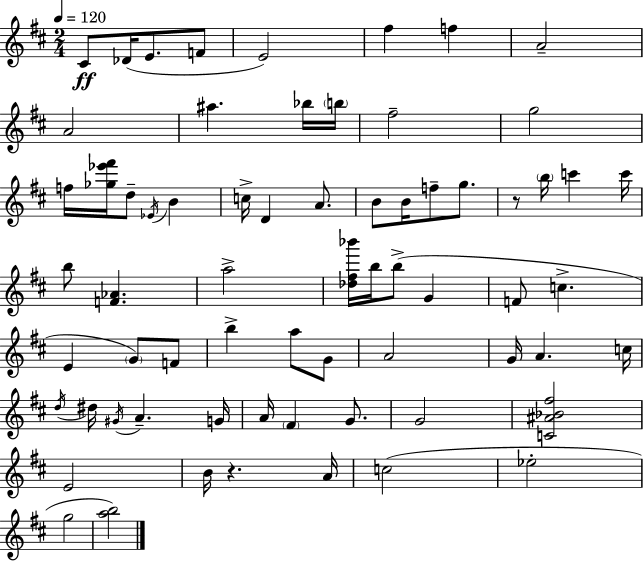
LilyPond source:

{
  \clef treble
  \numericTimeSignature
  \time 2/4
  \key d \major
  \tempo 4 = 120
  cis'8\ff des'16( e'8. f'8 | e'2) | fis''4 f''4 | a'2-- | \break a'2 | ais''4. bes''16 \parenthesize b''16 | fis''2-- | g''2 | \break f''16 <ges'' ees''' fis'''>16 d''8-- \acciaccatura { ees'16 } b'4 | c''16-> d'4 a'8. | b'8 b'16 f''8-- g''8. | r8 \parenthesize b''16 c'''4 c'''16 | \break b''8 <f' aes'>4. | a''2-> | <des'' fis'' bes'''>16 b''16 b''8->( g'4 | f'8 c''4.-> | \break e'4 \parenthesize g'8) f'8 | b''4-> a''8 g'8 | a'2 | g'16 a'4. c''16 | \break \acciaccatura { d''16 } dis''16 \acciaccatura { gis'16 } a'4.-- g'16 | a'16 \parenthesize fis'4 g'8. | g'2 | <c' ais' bes' fis''>2 | \break e'2 | b'16 r4. a'16 | c''2( | ees''2-. | \break g''2 | <a'' b''>2) | \bar "|."
}